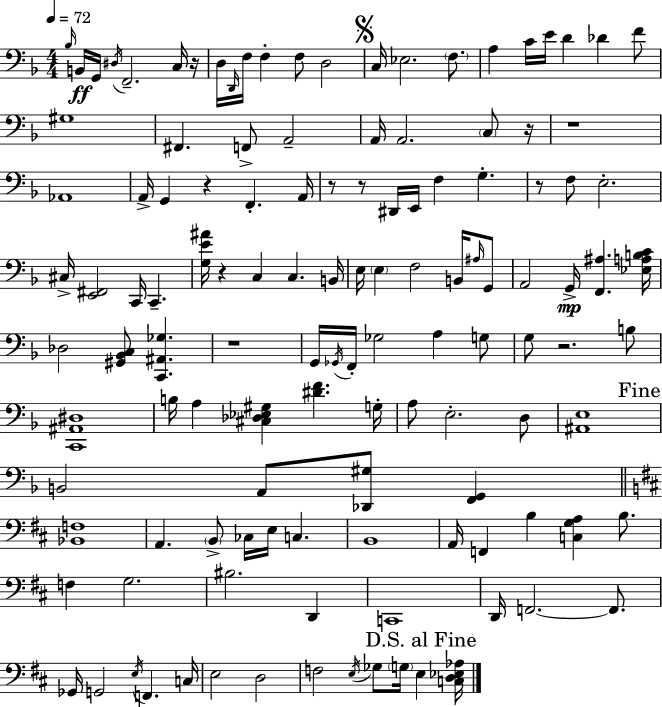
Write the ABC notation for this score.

X:1
T:
M:4/4
L:1/8
Q:1/4=72
K:Dm clef=bass
{B,/2} !ff!=B,,/2 G,,/2 {/^D,/2} !tenuto!F,,6 C,/2 z/2 | D,/2 {D,,/2} F,/2 .F,2 F, D,4 !segno!| C,/2 _E,6 F,3/2 | A,2 C/2 E/2 D2 _D2 F |
^G,8 | ^F,,3 !accent!=F,, !tenuto!A,,4 | A,,/2 A,,6 C, z/2 | z8 |
_A,,8 | !accent!A,,/2 G,,2 z2 .F,,3 A,,/2 | z z ^D,,/2 E,,/2 F,2 .G,3 | z F, .E,6 |
!accent!^C,/2 [E,,^F,,]4 =C,,/2 !tenuto!=C,,3 | [G,E^A]/2 z2 C,2 C,3 =B,,/2 | E,/2 E,2 F,4 =B,,/2 {^A,/2} G,, | A,,4 !mp!!accent!G,,/2 [F,,^A,]3 [_E,=A,=B,C]/2 |
_D,4 [^G,,B,,C,] [C,,^A,,_G,]3 | z8 | G,,/2 {/_G,,/2} .F,,/2 _G,4 A,2 =G, | G, z6 =B, |
[C,,^A,,^D,]8 | =B,/2 A,2 [^C,_D,_E,^G,]2 [^DF]3 .=G,/2 | A, .E,6 D, | [^A,,E,]8 "^Fine"|
=B,,4 A,, [_D,,^G,] [F,,=G,,]2 ||
K:Bm clef=bass
[_B,,=F,]8 | A,,3 !accent!B,, _C,/2 E,/2 =C,3 | B,,8 | A,,/2 =F,,2 B,2 [=C,G,A,]2 B,3/2 |
=F,2 G,6 | ^B,6 D,,2 | =C,,8 | D,,/2 =F,,6- =F,,3/2 |
_G,,/2 =G,,4 {/E,/2} =F,,3 =C,/2 | E,4 D,4 | =F,4 {/E,/2} _G, =G,/2 E,2 [=C,D,_E,_A,]/2 "^D.S. al Fine"|]